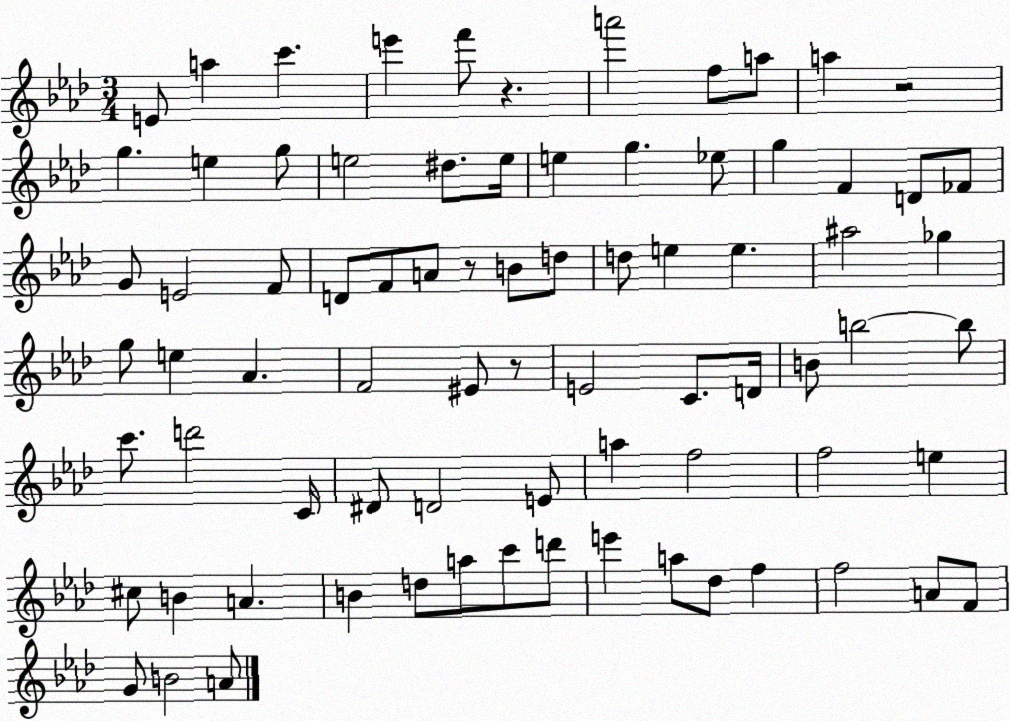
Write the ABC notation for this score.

X:1
T:
M:3/4
L:1/8
K:Ab
=E =a2 c'3 | =e'2 f' z3 | =a'4 f =a | =a2 z4 |
g3 =e2 g | =e4 ^d3/2 =e/2 | =e2 g3 _e | g2 F2 =D _F |
G =E4 F | =D F =A z =B =d | =d =e2 =e3 | ^a4 _g2 |
g =e2 A3 | F4 ^E z | =E4 C3/2 =D/2 | =B =b4- =b |
c'3/2 =d'4 C/2 | ^D =D4 =E | =a2 f4 | f4 =e2 |
^c =B2 =A3 | =B2 =d =a c' =d' | =e'2 =a d f2 | f4 =A F |
G =B4 =A |]